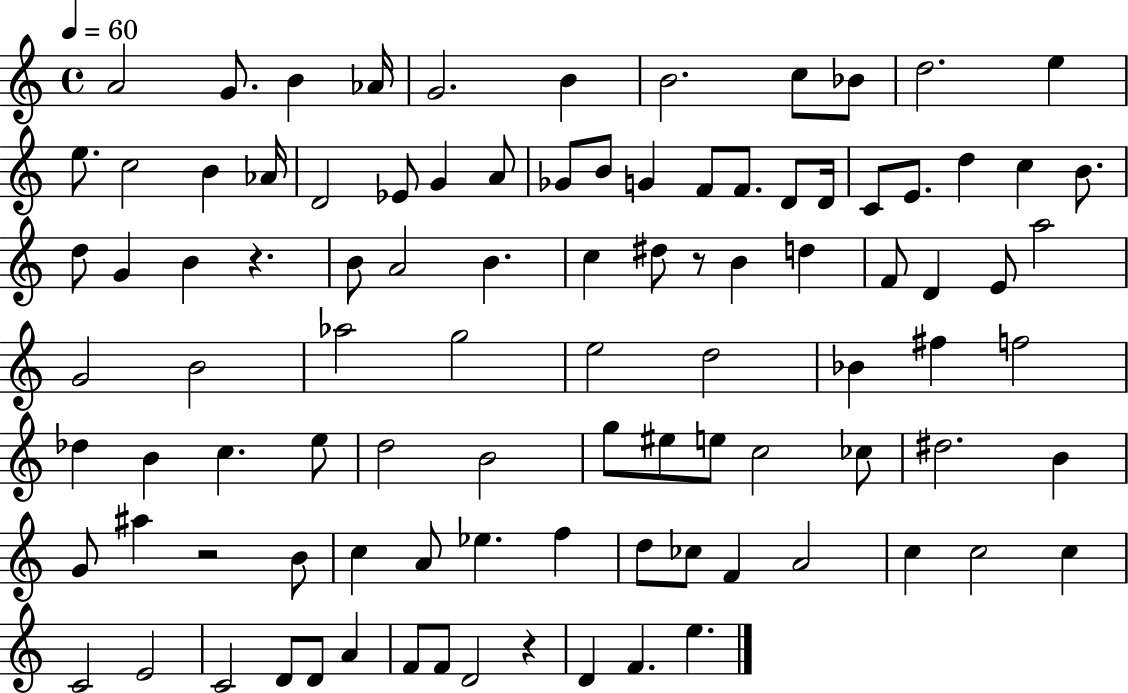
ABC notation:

X:1
T:
M:C
L:1/8
Q:1/4=60
K:C
A4 G3/2 B2 _A/2 | G6 B2 | B6 c _B | d6 e2 |
e3/2 c4 B2 _A/2 | D4 _E G2 A | _G B =G2 F F3/2 D D/2 | C E3/2 d2 c2 B3/2 |
d G2 B2 z3 | B A4 B3 | c2 ^d z B2 =d2 | F D2 E a4 |
G4 B4 | _a4 g4 | e4 d4 | _B2 ^f2 =f4 |
_d2 B2 c3 e | d4 B4 | g ^e =e c4 _c | ^d6 B2 |
G ^a2 z4 B | c2 A _e3 f2 | d _c F2 A4 | c2 c4 c2 |
C4 E4 | C4 D D A2 | F F D4 z2 | D2 F3 e3 |]